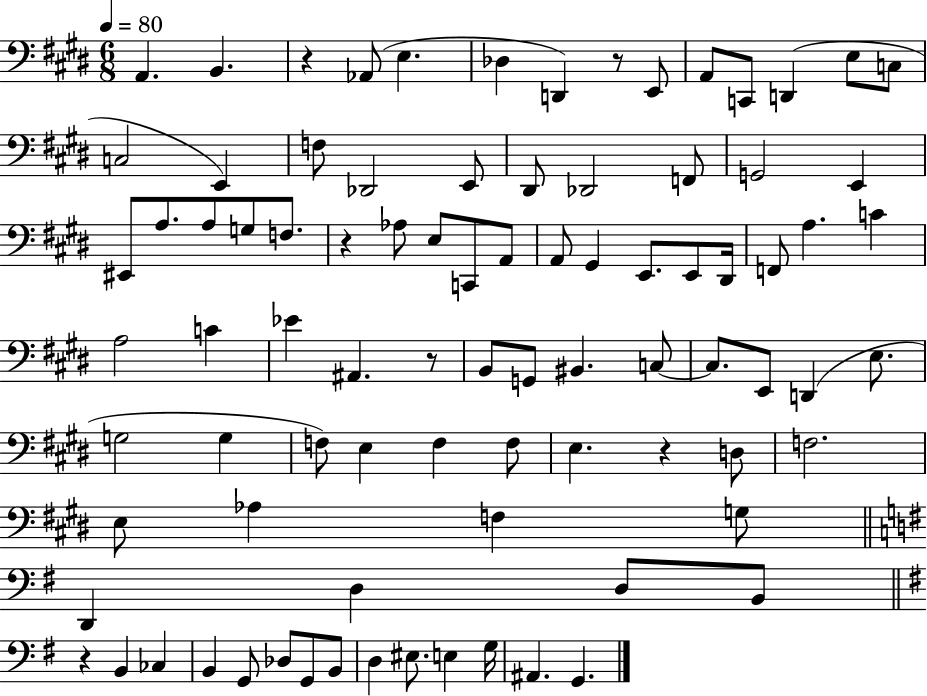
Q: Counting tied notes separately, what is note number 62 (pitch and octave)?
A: Ab3